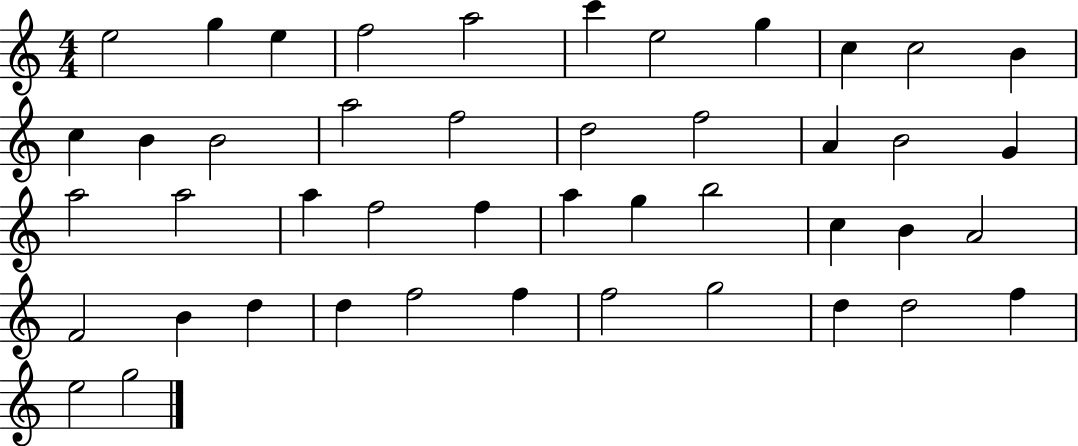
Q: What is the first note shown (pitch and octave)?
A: E5